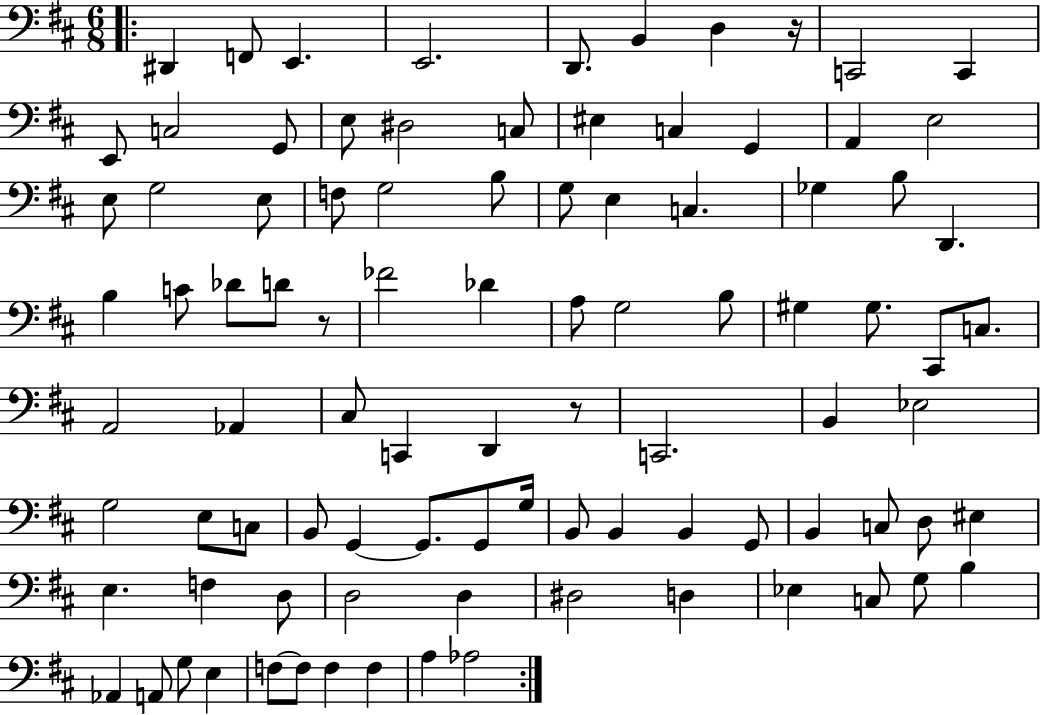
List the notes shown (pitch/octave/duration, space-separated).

D#2/q F2/e E2/q. E2/h. D2/e. B2/q D3/q R/s C2/h C2/q E2/e C3/h G2/e E3/e D#3/h C3/e E#3/q C3/q G2/q A2/q E3/h E3/e G3/h E3/e F3/e G3/h B3/e G3/e E3/q C3/q. Gb3/q B3/e D2/q. B3/q C4/e Db4/e D4/e R/e Fb4/h Db4/q A3/e G3/h B3/e G#3/q G#3/e. C#2/e C3/e. A2/h Ab2/q C#3/e C2/q D2/q R/e C2/h. B2/q Eb3/h G3/h E3/e C3/e B2/e G2/q G2/e. G2/e G3/s B2/e B2/q B2/q G2/e B2/q C3/e D3/e E#3/q E3/q. F3/q D3/e D3/h D3/q D#3/h D3/q Eb3/q C3/e G3/e B3/q Ab2/q A2/e G3/e E3/q F3/e F3/e F3/q F3/q A3/q Ab3/h